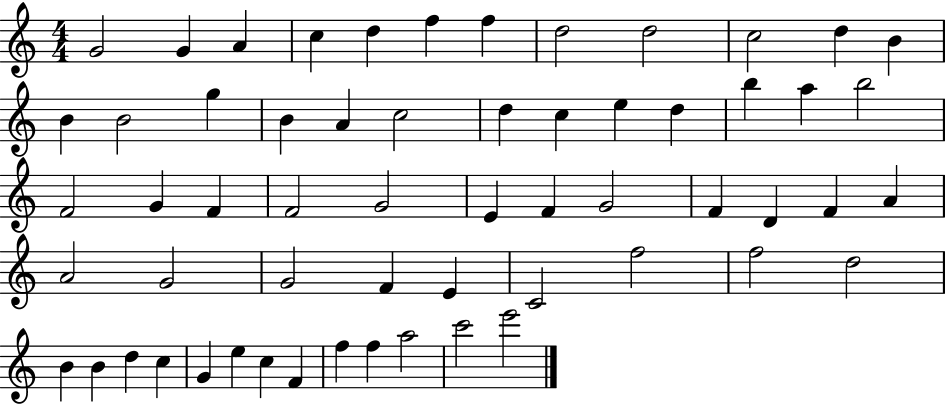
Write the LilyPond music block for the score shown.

{
  \clef treble
  \numericTimeSignature
  \time 4/4
  \key c \major
  g'2 g'4 a'4 | c''4 d''4 f''4 f''4 | d''2 d''2 | c''2 d''4 b'4 | \break b'4 b'2 g''4 | b'4 a'4 c''2 | d''4 c''4 e''4 d''4 | b''4 a''4 b''2 | \break f'2 g'4 f'4 | f'2 g'2 | e'4 f'4 g'2 | f'4 d'4 f'4 a'4 | \break a'2 g'2 | g'2 f'4 e'4 | c'2 f''2 | f''2 d''2 | \break b'4 b'4 d''4 c''4 | g'4 e''4 c''4 f'4 | f''4 f''4 a''2 | c'''2 e'''2 | \break \bar "|."
}